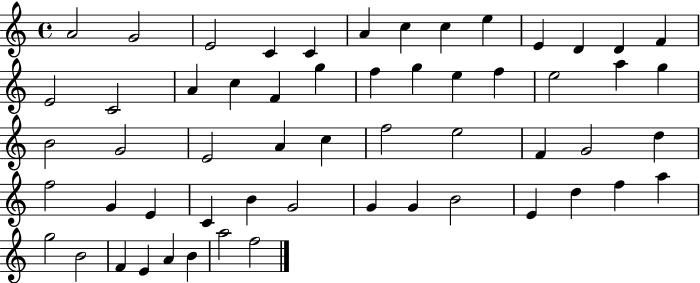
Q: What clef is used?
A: treble